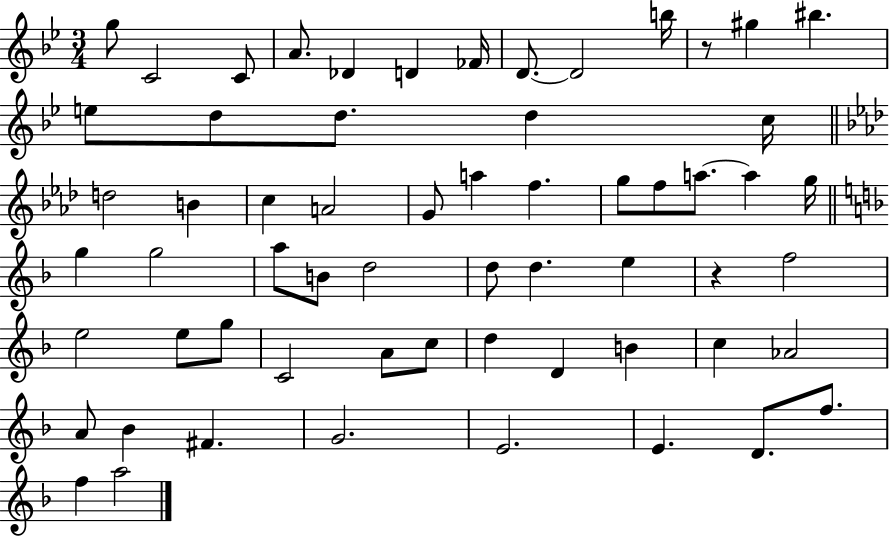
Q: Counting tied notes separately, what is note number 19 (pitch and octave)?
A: B4